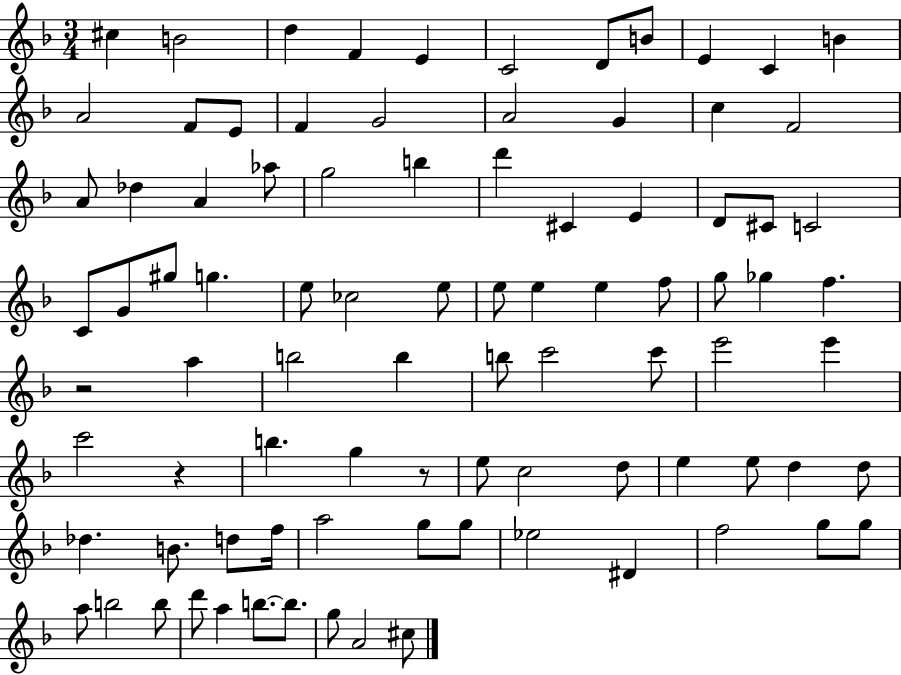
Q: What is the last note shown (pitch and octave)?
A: C#5